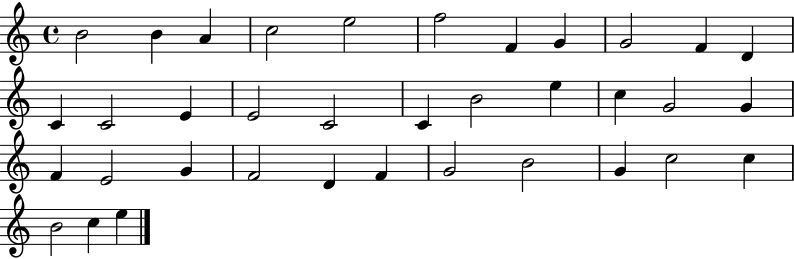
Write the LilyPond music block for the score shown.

{
  \clef treble
  \time 4/4
  \defaultTimeSignature
  \key c \major
  b'2 b'4 a'4 | c''2 e''2 | f''2 f'4 g'4 | g'2 f'4 d'4 | \break c'4 c'2 e'4 | e'2 c'2 | c'4 b'2 e''4 | c''4 g'2 g'4 | \break f'4 e'2 g'4 | f'2 d'4 f'4 | g'2 b'2 | g'4 c''2 c''4 | \break b'2 c''4 e''4 | \bar "|."
}